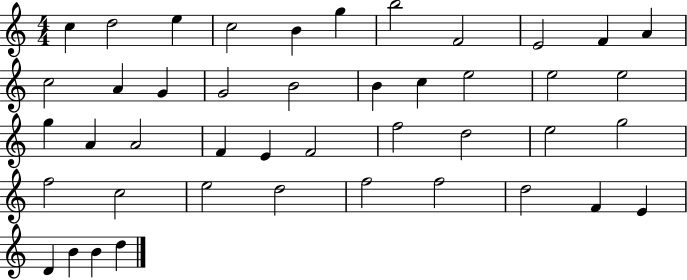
C5/q D5/h E5/q C5/h B4/q G5/q B5/h F4/h E4/h F4/q A4/q C5/h A4/q G4/q G4/h B4/h B4/q C5/q E5/h E5/h E5/h G5/q A4/q A4/h F4/q E4/q F4/h F5/h D5/h E5/h G5/h F5/h C5/h E5/h D5/h F5/h F5/h D5/h F4/q E4/q D4/q B4/q B4/q D5/q